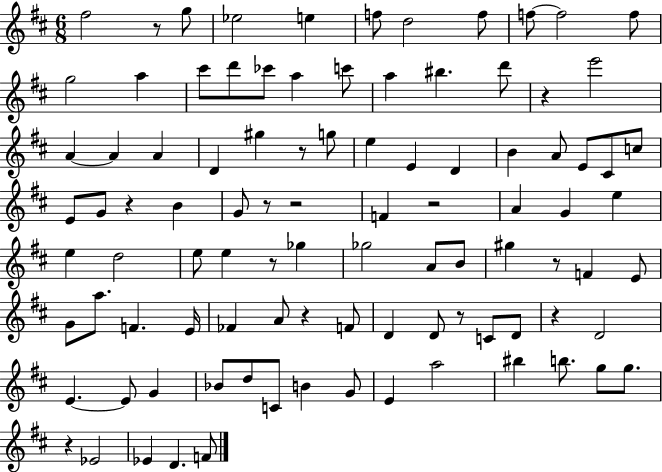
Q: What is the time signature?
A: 6/8